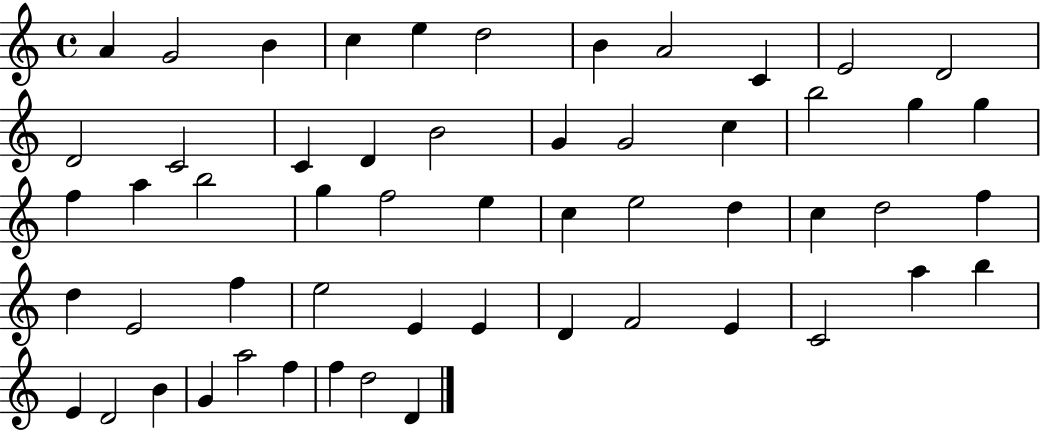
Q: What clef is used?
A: treble